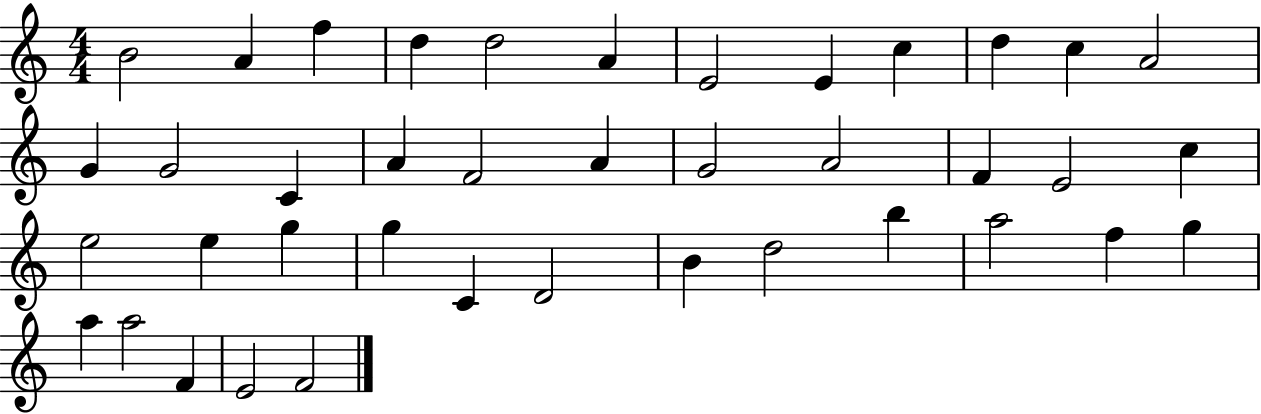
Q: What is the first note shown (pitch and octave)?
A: B4